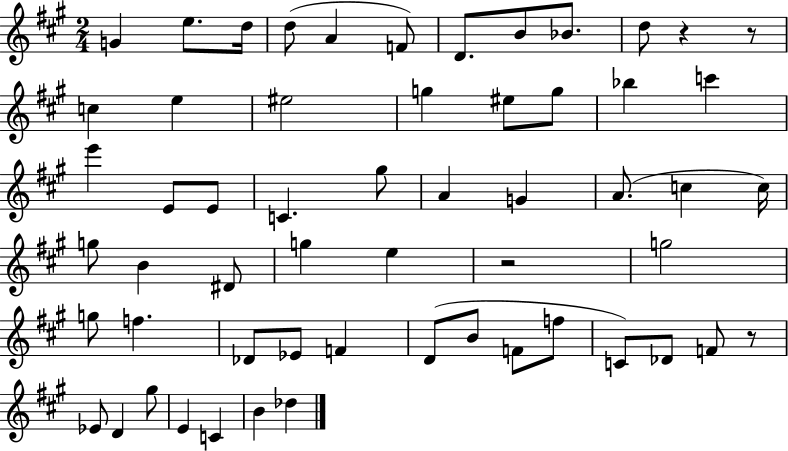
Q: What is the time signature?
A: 2/4